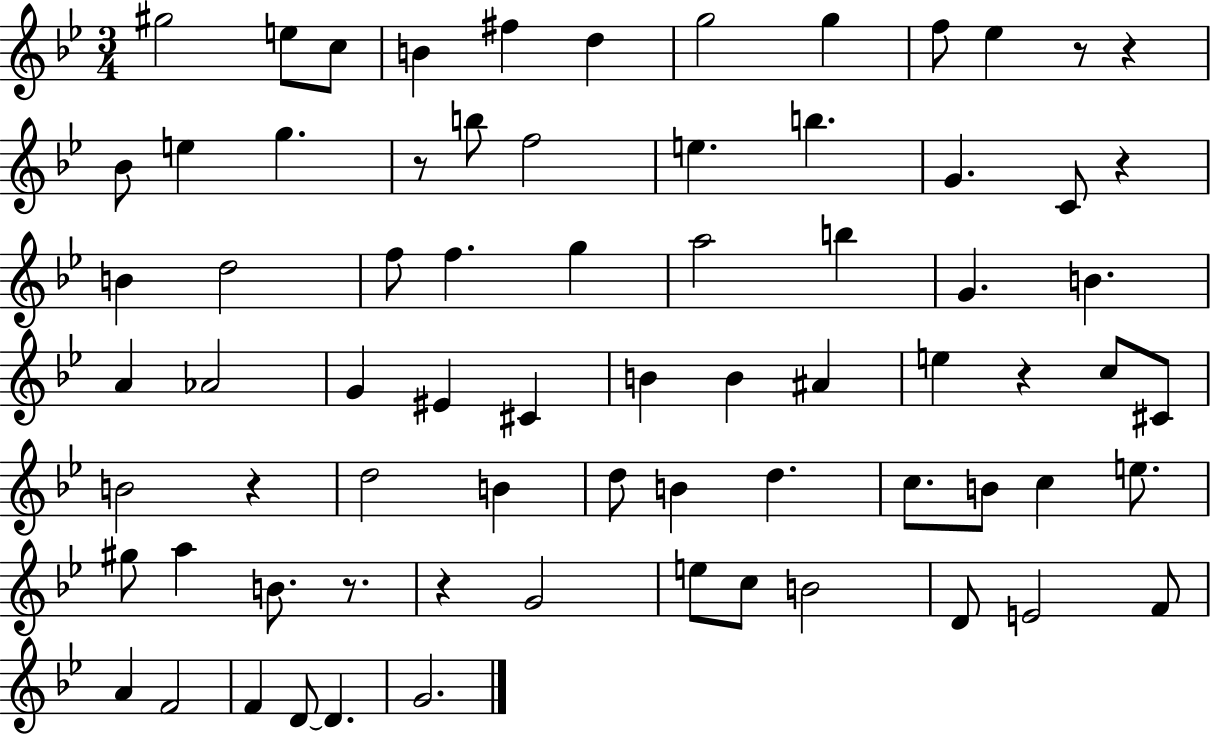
X:1
T:
M:3/4
L:1/8
K:Bb
^g4 =e c | =B2 ^f2 d2 | g4 g2 | f e2 z z2 |
B =e2 g3 | z =b f4 | =e3 =b3 | G3 C z2 |
=B2 d4 | f f3 g2 | a4 =b2 | G3 =B3 |
A2 _A4 | G2 ^E2 ^C2 | =B2 =B2 ^A2 | =e2 z2 c ^C |
=B4 z2 | d4 =B2 | d =B2 d3 | c3/2 =B c2 =e3/2 |
^g a2 =B3/2 z3/2 | z2 G4 | =e c =B4 | D =E4 F |
A2 F4 | F2 D- D3 | G6 |]